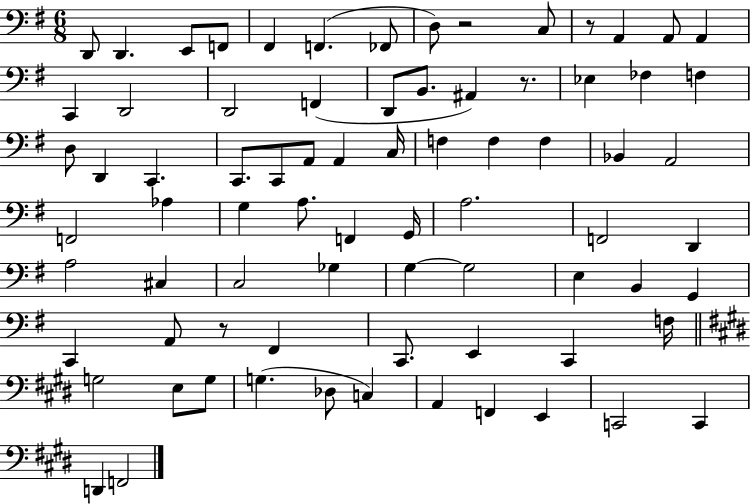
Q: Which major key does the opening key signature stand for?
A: G major